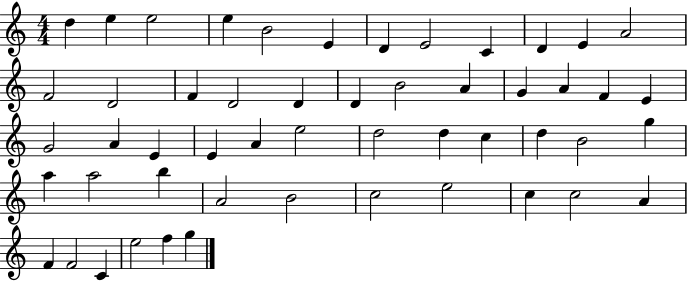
D5/q E5/q E5/h E5/q B4/h E4/q D4/q E4/h C4/q D4/q E4/q A4/h F4/h D4/h F4/q D4/h D4/q D4/q B4/h A4/q G4/q A4/q F4/q E4/q G4/h A4/q E4/q E4/q A4/q E5/h D5/h D5/q C5/q D5/q B4/h G5/q A5/q A5/h B5/q A4/h B4/h C5/h E5/h C5/q C5/h A4/q F4/q F4/h C4/q E5/h F5/q G5/q